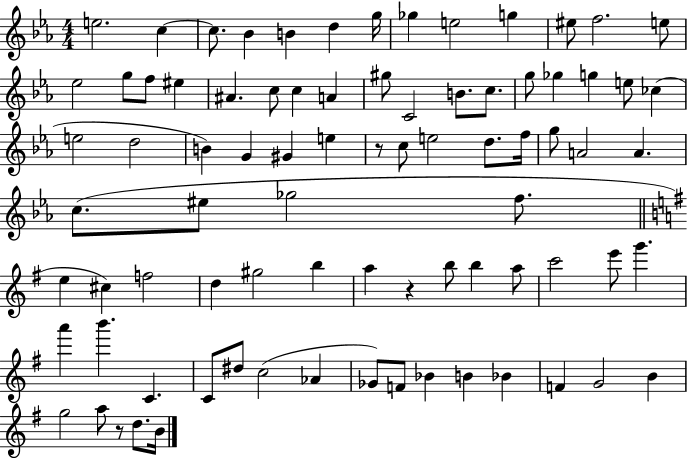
X:1
T:
M:4/4
L:1/8
K:Eb
=e6 c2- | c3/2 B2 =B2 d2 g/2 | _g2 =e4 =g2 | ^e f6 =e |
e4 g f ^e2 | ^A3 c c2 =A2 | ^g C4 =B3/2 c3/2 | g _g2 =g2 =e (_c2 |
=e4 d4 | =B2) G2 ^G2 =e2 | z c =e4 d3/2 f/2 | g =A4 =A3 |
(c3/2 ^e _g4 f3/2 ||
K:Em
e2 ^c2) =f4 | d2 ^g4 b2 | a2 z2 b b2 a | c'4 e' g'3 |
a'2 b'3 C3 | C ^d (c4 _A2 | _G) =F _B2 =B2 _B2 | =F2 G4 B2 |
g4 a z d3/2 B/2 |]